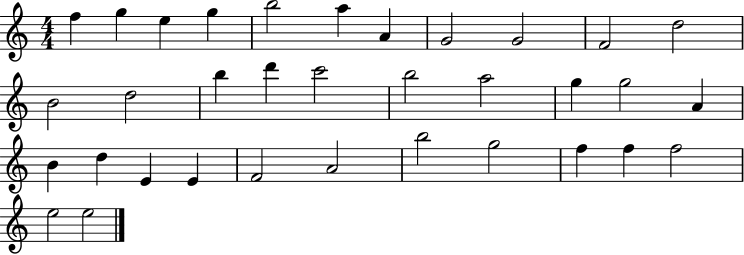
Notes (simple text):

F5/q G5/q E5/q G5/q B5/h A5/q A4/q G4/h G4/h F4/h D5/h B4/h D5/h B5/q D6/q C6/h B5/h A5/h G5/q G5/h A4/q B4/q D5/q E4/q E4/q F4/h A4/h B5/h G5/h F5/q F5/q F5/h E5/h E5/h